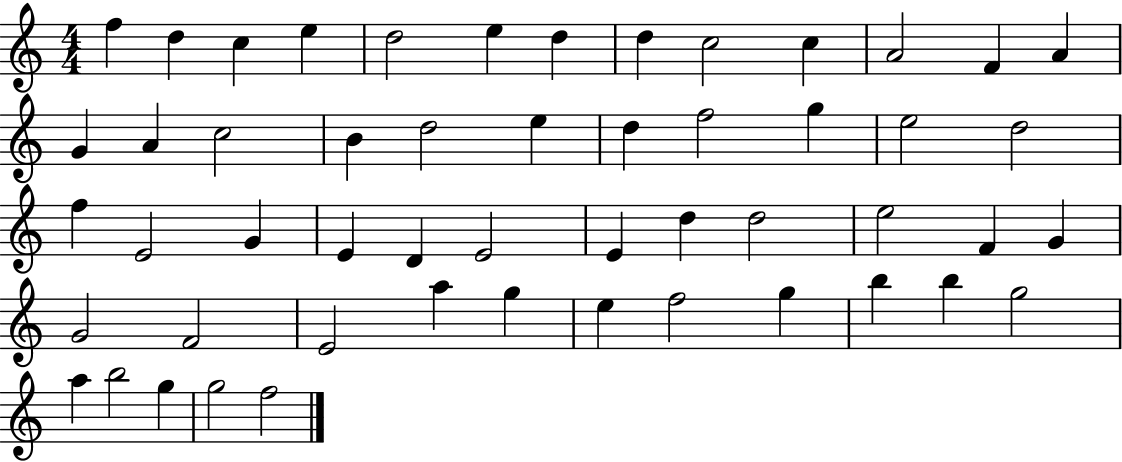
{
  \clef treble
  \numericTimeSignature
  \time 4/4
  \key c \major
  f''4 d''4 c''4 e''4 | d''2 e''4 d''4 | d''4 c''2 c''4 | a'2 f'4 a'4 | \break g'4 a'4 c''2 | b'4 d''2 e''4 | d''4 f''2 g''4 | e''2 d''2 | \break f''4 e'2 g'4 | e'4 d'4 e'2 | e'4 d''4 d''2 | e''2 f'4 g'4 | \break g'2 f'2 | e'2 a''4 g''4 | e''4 f''2 g''4 | b''4 b''4 g''2 | \break a''4 b''2 g''4 | g''2 f''2 | \bar "|."
}